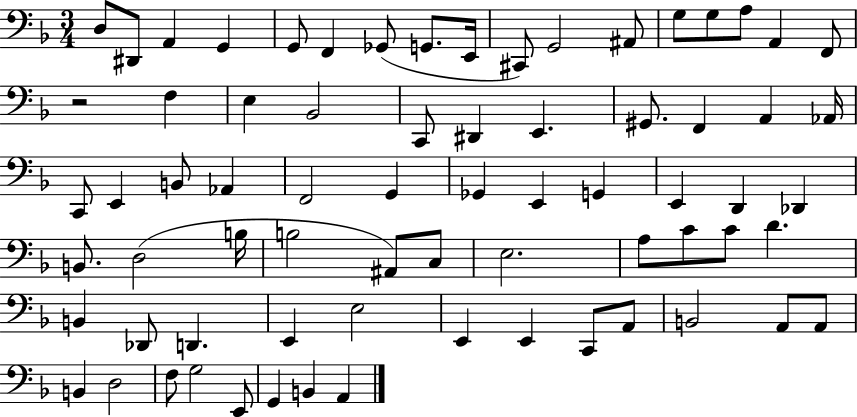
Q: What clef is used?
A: bass